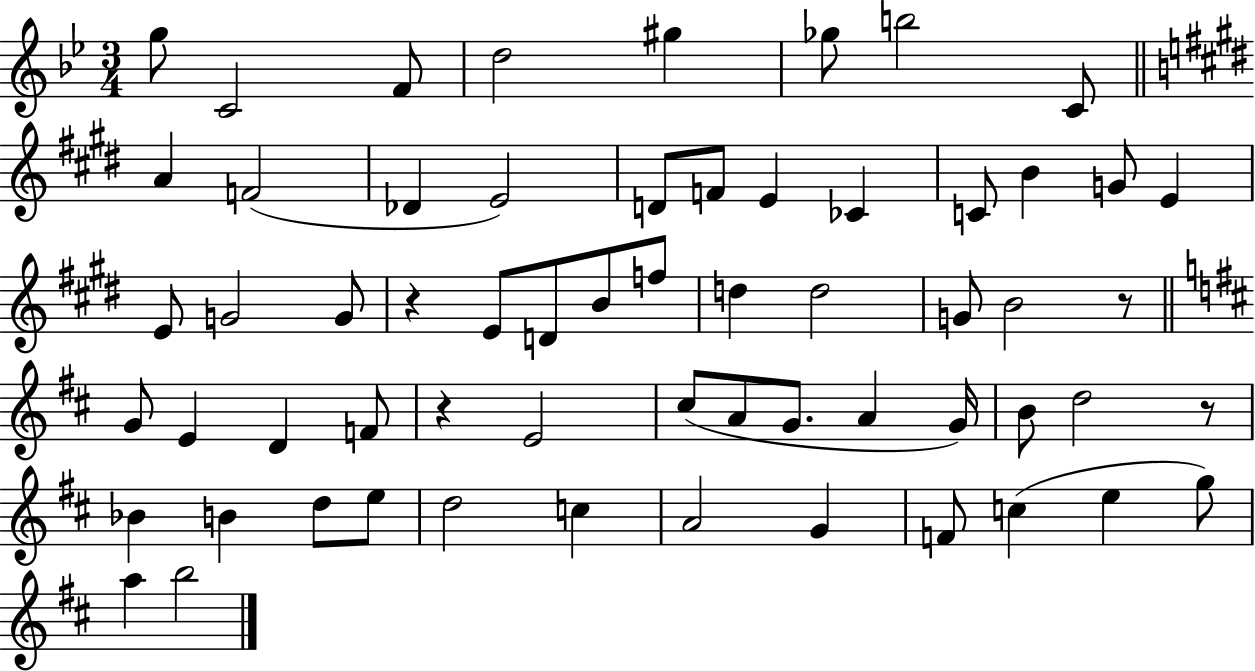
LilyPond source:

{
  \clef treble
  \numericTimeSignature
  \time 3/4
  \key bes \major
  g''8 c'2 f'8 | d''2 gis''4 | ges''8 b''2 c'8 | \bar "||" \break \key e \major a'4 f'2( | des'4 e'2) | d'8 f'8 e'4 ces'4 | c'8 b'4 g'8 e'4 | \break e'8 g'2 g'8 | r4 e'8 d'8 b'8 f''8 | d''4 d''2 | g'8 b'2 r8 | \break \bar "||" \break \key b \minor g'8 e'4 d'4 f'8 | r4 e'2 | cis''8( a'8 g'8. a'4 g'16) | b'8 d''2 r8 | \break bes'4 b'4 d''8 e''8 | d''2 c''4 | a'2 g'4 | f'8 c''4( e''4 g''8) | \break a''4 b''2 | \bar "|."
}